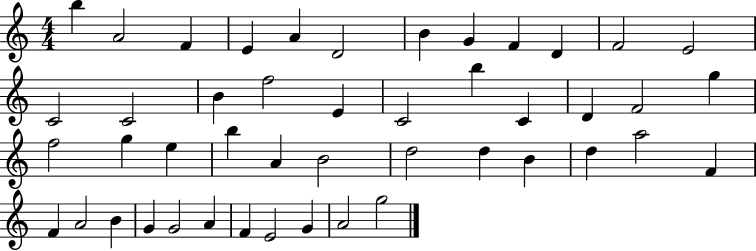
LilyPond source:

{
  \clef treble
  \numericTimeSignature
  \time 4/4
  \key c \major
  b''4 a'2 f'4 | e'4 a'4 d'2 | b'4 g'4 f'4 d'4 | f'2 e'2 | \break c'2 c'2 | b'4 f''2 e'4 | c'2 b''4 c'4 | d'4 f'2 g''4 | \break f''2 g''4 e''4 | b''4 a'4 b'2 | d''2 d''4 b'4 | d''4 a''2 f'4 | \break f'4 a'2 b'4 | g'4 g'2 a'4 | f'4 e'2 g'4 | a'2 g''2 | \break \bar "|."
}